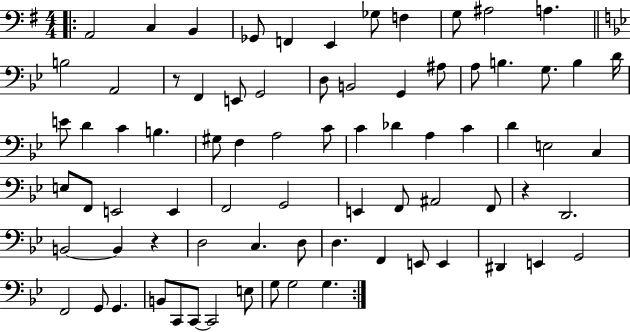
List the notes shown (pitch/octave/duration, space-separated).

A2/h C3/q B2/q Gb2/e F2/q E2/q Gb3/e F3/q G3/e A#3/h A3/q. B3/h A2/h R/e F2/q E2/e G2/h D3/e B2/h G2/q A#3/e A3/e B3/q. G3/e. B3/q D4/s E4/e D4/q C4/q B3/q. G#3/e F3/q A3/h C4/e C4/q Db4/q A3/q C4/q D4/q E3/h C3/q E3/e F2/e E2/h E2/q F2/h G2/h E2/q F2/e A#2/h F2/e R/q D2/h. B2/h B2/q R/q D3/h C3/q. D3/e D3/q. F2/q E2/e E2/q D#2/q E2/q G2/h F2/h G2/e G2/q. B2/e C2/e C2/e C2/h E3/e G3/e G3/h G3/q.